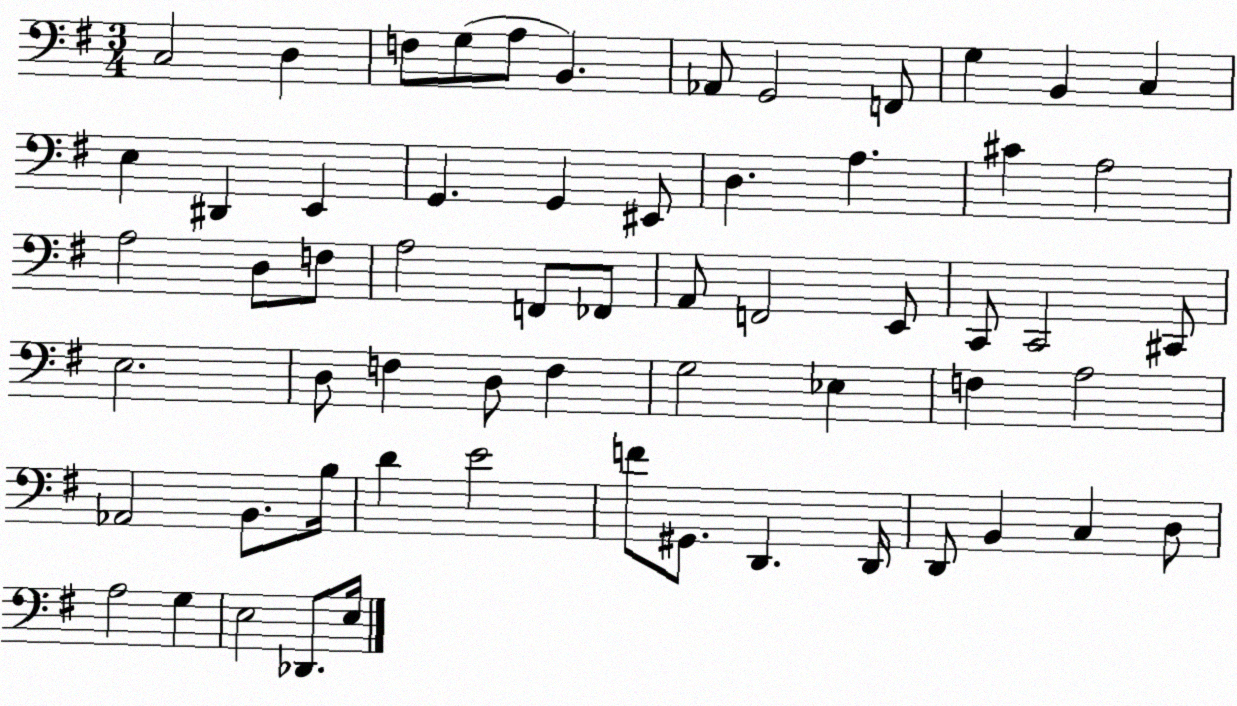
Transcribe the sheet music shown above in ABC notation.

X:1
T:
M:3/4
L:1/8
K:G clef=bass
C,4 D,2 | =F, (G, A, B,,3) | _A,, G,,4 =F,, | G,2 B,,2 C,2 |
E,2 ^D,,2 E,,2 | G,,3 G,,2 ^E,, | D,3 A,3 | ^C2 A,4 |
A,4 D, =F, | A,4 =F,, _F,, | A,, =F,,4 E,, | C,, C,,4 ^C,, |
E,6 | D, =F,2 D, =F,2 | G,4 _E,2 | =F,2 A,4 |
_A,,4 B,,3/2 B,/2 | D2 E4 | =F ^G,,3/2 D,,3 D,,/2 | D,, B,,2 C,2 D, |
A,4 G,2 | E,4 _D,,3/2 E,/2 |]